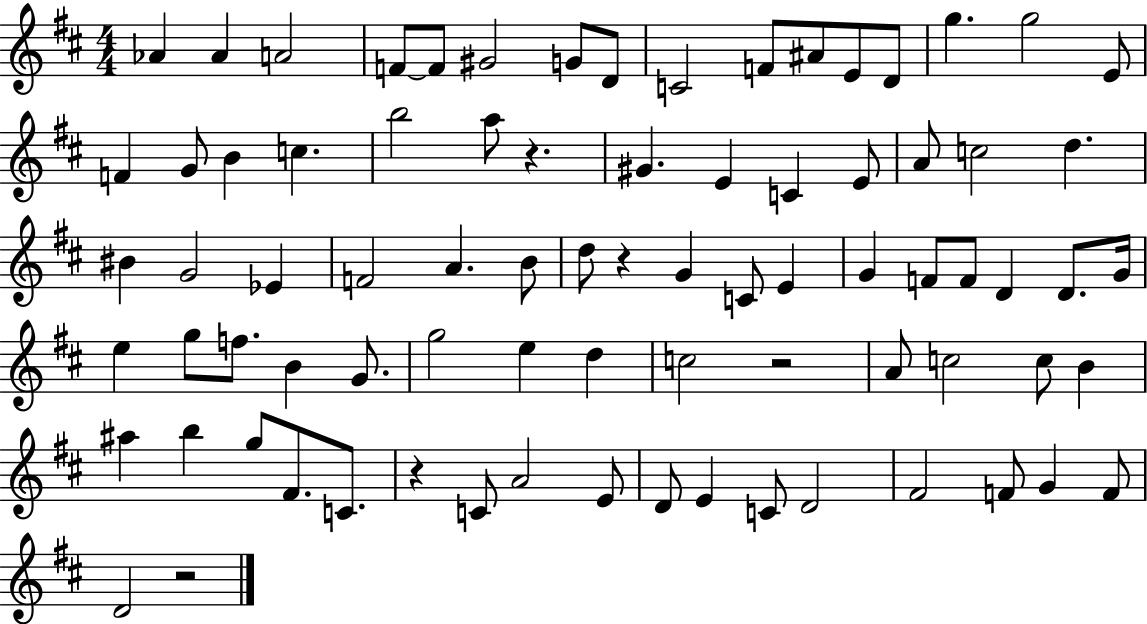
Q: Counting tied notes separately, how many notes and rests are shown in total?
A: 80